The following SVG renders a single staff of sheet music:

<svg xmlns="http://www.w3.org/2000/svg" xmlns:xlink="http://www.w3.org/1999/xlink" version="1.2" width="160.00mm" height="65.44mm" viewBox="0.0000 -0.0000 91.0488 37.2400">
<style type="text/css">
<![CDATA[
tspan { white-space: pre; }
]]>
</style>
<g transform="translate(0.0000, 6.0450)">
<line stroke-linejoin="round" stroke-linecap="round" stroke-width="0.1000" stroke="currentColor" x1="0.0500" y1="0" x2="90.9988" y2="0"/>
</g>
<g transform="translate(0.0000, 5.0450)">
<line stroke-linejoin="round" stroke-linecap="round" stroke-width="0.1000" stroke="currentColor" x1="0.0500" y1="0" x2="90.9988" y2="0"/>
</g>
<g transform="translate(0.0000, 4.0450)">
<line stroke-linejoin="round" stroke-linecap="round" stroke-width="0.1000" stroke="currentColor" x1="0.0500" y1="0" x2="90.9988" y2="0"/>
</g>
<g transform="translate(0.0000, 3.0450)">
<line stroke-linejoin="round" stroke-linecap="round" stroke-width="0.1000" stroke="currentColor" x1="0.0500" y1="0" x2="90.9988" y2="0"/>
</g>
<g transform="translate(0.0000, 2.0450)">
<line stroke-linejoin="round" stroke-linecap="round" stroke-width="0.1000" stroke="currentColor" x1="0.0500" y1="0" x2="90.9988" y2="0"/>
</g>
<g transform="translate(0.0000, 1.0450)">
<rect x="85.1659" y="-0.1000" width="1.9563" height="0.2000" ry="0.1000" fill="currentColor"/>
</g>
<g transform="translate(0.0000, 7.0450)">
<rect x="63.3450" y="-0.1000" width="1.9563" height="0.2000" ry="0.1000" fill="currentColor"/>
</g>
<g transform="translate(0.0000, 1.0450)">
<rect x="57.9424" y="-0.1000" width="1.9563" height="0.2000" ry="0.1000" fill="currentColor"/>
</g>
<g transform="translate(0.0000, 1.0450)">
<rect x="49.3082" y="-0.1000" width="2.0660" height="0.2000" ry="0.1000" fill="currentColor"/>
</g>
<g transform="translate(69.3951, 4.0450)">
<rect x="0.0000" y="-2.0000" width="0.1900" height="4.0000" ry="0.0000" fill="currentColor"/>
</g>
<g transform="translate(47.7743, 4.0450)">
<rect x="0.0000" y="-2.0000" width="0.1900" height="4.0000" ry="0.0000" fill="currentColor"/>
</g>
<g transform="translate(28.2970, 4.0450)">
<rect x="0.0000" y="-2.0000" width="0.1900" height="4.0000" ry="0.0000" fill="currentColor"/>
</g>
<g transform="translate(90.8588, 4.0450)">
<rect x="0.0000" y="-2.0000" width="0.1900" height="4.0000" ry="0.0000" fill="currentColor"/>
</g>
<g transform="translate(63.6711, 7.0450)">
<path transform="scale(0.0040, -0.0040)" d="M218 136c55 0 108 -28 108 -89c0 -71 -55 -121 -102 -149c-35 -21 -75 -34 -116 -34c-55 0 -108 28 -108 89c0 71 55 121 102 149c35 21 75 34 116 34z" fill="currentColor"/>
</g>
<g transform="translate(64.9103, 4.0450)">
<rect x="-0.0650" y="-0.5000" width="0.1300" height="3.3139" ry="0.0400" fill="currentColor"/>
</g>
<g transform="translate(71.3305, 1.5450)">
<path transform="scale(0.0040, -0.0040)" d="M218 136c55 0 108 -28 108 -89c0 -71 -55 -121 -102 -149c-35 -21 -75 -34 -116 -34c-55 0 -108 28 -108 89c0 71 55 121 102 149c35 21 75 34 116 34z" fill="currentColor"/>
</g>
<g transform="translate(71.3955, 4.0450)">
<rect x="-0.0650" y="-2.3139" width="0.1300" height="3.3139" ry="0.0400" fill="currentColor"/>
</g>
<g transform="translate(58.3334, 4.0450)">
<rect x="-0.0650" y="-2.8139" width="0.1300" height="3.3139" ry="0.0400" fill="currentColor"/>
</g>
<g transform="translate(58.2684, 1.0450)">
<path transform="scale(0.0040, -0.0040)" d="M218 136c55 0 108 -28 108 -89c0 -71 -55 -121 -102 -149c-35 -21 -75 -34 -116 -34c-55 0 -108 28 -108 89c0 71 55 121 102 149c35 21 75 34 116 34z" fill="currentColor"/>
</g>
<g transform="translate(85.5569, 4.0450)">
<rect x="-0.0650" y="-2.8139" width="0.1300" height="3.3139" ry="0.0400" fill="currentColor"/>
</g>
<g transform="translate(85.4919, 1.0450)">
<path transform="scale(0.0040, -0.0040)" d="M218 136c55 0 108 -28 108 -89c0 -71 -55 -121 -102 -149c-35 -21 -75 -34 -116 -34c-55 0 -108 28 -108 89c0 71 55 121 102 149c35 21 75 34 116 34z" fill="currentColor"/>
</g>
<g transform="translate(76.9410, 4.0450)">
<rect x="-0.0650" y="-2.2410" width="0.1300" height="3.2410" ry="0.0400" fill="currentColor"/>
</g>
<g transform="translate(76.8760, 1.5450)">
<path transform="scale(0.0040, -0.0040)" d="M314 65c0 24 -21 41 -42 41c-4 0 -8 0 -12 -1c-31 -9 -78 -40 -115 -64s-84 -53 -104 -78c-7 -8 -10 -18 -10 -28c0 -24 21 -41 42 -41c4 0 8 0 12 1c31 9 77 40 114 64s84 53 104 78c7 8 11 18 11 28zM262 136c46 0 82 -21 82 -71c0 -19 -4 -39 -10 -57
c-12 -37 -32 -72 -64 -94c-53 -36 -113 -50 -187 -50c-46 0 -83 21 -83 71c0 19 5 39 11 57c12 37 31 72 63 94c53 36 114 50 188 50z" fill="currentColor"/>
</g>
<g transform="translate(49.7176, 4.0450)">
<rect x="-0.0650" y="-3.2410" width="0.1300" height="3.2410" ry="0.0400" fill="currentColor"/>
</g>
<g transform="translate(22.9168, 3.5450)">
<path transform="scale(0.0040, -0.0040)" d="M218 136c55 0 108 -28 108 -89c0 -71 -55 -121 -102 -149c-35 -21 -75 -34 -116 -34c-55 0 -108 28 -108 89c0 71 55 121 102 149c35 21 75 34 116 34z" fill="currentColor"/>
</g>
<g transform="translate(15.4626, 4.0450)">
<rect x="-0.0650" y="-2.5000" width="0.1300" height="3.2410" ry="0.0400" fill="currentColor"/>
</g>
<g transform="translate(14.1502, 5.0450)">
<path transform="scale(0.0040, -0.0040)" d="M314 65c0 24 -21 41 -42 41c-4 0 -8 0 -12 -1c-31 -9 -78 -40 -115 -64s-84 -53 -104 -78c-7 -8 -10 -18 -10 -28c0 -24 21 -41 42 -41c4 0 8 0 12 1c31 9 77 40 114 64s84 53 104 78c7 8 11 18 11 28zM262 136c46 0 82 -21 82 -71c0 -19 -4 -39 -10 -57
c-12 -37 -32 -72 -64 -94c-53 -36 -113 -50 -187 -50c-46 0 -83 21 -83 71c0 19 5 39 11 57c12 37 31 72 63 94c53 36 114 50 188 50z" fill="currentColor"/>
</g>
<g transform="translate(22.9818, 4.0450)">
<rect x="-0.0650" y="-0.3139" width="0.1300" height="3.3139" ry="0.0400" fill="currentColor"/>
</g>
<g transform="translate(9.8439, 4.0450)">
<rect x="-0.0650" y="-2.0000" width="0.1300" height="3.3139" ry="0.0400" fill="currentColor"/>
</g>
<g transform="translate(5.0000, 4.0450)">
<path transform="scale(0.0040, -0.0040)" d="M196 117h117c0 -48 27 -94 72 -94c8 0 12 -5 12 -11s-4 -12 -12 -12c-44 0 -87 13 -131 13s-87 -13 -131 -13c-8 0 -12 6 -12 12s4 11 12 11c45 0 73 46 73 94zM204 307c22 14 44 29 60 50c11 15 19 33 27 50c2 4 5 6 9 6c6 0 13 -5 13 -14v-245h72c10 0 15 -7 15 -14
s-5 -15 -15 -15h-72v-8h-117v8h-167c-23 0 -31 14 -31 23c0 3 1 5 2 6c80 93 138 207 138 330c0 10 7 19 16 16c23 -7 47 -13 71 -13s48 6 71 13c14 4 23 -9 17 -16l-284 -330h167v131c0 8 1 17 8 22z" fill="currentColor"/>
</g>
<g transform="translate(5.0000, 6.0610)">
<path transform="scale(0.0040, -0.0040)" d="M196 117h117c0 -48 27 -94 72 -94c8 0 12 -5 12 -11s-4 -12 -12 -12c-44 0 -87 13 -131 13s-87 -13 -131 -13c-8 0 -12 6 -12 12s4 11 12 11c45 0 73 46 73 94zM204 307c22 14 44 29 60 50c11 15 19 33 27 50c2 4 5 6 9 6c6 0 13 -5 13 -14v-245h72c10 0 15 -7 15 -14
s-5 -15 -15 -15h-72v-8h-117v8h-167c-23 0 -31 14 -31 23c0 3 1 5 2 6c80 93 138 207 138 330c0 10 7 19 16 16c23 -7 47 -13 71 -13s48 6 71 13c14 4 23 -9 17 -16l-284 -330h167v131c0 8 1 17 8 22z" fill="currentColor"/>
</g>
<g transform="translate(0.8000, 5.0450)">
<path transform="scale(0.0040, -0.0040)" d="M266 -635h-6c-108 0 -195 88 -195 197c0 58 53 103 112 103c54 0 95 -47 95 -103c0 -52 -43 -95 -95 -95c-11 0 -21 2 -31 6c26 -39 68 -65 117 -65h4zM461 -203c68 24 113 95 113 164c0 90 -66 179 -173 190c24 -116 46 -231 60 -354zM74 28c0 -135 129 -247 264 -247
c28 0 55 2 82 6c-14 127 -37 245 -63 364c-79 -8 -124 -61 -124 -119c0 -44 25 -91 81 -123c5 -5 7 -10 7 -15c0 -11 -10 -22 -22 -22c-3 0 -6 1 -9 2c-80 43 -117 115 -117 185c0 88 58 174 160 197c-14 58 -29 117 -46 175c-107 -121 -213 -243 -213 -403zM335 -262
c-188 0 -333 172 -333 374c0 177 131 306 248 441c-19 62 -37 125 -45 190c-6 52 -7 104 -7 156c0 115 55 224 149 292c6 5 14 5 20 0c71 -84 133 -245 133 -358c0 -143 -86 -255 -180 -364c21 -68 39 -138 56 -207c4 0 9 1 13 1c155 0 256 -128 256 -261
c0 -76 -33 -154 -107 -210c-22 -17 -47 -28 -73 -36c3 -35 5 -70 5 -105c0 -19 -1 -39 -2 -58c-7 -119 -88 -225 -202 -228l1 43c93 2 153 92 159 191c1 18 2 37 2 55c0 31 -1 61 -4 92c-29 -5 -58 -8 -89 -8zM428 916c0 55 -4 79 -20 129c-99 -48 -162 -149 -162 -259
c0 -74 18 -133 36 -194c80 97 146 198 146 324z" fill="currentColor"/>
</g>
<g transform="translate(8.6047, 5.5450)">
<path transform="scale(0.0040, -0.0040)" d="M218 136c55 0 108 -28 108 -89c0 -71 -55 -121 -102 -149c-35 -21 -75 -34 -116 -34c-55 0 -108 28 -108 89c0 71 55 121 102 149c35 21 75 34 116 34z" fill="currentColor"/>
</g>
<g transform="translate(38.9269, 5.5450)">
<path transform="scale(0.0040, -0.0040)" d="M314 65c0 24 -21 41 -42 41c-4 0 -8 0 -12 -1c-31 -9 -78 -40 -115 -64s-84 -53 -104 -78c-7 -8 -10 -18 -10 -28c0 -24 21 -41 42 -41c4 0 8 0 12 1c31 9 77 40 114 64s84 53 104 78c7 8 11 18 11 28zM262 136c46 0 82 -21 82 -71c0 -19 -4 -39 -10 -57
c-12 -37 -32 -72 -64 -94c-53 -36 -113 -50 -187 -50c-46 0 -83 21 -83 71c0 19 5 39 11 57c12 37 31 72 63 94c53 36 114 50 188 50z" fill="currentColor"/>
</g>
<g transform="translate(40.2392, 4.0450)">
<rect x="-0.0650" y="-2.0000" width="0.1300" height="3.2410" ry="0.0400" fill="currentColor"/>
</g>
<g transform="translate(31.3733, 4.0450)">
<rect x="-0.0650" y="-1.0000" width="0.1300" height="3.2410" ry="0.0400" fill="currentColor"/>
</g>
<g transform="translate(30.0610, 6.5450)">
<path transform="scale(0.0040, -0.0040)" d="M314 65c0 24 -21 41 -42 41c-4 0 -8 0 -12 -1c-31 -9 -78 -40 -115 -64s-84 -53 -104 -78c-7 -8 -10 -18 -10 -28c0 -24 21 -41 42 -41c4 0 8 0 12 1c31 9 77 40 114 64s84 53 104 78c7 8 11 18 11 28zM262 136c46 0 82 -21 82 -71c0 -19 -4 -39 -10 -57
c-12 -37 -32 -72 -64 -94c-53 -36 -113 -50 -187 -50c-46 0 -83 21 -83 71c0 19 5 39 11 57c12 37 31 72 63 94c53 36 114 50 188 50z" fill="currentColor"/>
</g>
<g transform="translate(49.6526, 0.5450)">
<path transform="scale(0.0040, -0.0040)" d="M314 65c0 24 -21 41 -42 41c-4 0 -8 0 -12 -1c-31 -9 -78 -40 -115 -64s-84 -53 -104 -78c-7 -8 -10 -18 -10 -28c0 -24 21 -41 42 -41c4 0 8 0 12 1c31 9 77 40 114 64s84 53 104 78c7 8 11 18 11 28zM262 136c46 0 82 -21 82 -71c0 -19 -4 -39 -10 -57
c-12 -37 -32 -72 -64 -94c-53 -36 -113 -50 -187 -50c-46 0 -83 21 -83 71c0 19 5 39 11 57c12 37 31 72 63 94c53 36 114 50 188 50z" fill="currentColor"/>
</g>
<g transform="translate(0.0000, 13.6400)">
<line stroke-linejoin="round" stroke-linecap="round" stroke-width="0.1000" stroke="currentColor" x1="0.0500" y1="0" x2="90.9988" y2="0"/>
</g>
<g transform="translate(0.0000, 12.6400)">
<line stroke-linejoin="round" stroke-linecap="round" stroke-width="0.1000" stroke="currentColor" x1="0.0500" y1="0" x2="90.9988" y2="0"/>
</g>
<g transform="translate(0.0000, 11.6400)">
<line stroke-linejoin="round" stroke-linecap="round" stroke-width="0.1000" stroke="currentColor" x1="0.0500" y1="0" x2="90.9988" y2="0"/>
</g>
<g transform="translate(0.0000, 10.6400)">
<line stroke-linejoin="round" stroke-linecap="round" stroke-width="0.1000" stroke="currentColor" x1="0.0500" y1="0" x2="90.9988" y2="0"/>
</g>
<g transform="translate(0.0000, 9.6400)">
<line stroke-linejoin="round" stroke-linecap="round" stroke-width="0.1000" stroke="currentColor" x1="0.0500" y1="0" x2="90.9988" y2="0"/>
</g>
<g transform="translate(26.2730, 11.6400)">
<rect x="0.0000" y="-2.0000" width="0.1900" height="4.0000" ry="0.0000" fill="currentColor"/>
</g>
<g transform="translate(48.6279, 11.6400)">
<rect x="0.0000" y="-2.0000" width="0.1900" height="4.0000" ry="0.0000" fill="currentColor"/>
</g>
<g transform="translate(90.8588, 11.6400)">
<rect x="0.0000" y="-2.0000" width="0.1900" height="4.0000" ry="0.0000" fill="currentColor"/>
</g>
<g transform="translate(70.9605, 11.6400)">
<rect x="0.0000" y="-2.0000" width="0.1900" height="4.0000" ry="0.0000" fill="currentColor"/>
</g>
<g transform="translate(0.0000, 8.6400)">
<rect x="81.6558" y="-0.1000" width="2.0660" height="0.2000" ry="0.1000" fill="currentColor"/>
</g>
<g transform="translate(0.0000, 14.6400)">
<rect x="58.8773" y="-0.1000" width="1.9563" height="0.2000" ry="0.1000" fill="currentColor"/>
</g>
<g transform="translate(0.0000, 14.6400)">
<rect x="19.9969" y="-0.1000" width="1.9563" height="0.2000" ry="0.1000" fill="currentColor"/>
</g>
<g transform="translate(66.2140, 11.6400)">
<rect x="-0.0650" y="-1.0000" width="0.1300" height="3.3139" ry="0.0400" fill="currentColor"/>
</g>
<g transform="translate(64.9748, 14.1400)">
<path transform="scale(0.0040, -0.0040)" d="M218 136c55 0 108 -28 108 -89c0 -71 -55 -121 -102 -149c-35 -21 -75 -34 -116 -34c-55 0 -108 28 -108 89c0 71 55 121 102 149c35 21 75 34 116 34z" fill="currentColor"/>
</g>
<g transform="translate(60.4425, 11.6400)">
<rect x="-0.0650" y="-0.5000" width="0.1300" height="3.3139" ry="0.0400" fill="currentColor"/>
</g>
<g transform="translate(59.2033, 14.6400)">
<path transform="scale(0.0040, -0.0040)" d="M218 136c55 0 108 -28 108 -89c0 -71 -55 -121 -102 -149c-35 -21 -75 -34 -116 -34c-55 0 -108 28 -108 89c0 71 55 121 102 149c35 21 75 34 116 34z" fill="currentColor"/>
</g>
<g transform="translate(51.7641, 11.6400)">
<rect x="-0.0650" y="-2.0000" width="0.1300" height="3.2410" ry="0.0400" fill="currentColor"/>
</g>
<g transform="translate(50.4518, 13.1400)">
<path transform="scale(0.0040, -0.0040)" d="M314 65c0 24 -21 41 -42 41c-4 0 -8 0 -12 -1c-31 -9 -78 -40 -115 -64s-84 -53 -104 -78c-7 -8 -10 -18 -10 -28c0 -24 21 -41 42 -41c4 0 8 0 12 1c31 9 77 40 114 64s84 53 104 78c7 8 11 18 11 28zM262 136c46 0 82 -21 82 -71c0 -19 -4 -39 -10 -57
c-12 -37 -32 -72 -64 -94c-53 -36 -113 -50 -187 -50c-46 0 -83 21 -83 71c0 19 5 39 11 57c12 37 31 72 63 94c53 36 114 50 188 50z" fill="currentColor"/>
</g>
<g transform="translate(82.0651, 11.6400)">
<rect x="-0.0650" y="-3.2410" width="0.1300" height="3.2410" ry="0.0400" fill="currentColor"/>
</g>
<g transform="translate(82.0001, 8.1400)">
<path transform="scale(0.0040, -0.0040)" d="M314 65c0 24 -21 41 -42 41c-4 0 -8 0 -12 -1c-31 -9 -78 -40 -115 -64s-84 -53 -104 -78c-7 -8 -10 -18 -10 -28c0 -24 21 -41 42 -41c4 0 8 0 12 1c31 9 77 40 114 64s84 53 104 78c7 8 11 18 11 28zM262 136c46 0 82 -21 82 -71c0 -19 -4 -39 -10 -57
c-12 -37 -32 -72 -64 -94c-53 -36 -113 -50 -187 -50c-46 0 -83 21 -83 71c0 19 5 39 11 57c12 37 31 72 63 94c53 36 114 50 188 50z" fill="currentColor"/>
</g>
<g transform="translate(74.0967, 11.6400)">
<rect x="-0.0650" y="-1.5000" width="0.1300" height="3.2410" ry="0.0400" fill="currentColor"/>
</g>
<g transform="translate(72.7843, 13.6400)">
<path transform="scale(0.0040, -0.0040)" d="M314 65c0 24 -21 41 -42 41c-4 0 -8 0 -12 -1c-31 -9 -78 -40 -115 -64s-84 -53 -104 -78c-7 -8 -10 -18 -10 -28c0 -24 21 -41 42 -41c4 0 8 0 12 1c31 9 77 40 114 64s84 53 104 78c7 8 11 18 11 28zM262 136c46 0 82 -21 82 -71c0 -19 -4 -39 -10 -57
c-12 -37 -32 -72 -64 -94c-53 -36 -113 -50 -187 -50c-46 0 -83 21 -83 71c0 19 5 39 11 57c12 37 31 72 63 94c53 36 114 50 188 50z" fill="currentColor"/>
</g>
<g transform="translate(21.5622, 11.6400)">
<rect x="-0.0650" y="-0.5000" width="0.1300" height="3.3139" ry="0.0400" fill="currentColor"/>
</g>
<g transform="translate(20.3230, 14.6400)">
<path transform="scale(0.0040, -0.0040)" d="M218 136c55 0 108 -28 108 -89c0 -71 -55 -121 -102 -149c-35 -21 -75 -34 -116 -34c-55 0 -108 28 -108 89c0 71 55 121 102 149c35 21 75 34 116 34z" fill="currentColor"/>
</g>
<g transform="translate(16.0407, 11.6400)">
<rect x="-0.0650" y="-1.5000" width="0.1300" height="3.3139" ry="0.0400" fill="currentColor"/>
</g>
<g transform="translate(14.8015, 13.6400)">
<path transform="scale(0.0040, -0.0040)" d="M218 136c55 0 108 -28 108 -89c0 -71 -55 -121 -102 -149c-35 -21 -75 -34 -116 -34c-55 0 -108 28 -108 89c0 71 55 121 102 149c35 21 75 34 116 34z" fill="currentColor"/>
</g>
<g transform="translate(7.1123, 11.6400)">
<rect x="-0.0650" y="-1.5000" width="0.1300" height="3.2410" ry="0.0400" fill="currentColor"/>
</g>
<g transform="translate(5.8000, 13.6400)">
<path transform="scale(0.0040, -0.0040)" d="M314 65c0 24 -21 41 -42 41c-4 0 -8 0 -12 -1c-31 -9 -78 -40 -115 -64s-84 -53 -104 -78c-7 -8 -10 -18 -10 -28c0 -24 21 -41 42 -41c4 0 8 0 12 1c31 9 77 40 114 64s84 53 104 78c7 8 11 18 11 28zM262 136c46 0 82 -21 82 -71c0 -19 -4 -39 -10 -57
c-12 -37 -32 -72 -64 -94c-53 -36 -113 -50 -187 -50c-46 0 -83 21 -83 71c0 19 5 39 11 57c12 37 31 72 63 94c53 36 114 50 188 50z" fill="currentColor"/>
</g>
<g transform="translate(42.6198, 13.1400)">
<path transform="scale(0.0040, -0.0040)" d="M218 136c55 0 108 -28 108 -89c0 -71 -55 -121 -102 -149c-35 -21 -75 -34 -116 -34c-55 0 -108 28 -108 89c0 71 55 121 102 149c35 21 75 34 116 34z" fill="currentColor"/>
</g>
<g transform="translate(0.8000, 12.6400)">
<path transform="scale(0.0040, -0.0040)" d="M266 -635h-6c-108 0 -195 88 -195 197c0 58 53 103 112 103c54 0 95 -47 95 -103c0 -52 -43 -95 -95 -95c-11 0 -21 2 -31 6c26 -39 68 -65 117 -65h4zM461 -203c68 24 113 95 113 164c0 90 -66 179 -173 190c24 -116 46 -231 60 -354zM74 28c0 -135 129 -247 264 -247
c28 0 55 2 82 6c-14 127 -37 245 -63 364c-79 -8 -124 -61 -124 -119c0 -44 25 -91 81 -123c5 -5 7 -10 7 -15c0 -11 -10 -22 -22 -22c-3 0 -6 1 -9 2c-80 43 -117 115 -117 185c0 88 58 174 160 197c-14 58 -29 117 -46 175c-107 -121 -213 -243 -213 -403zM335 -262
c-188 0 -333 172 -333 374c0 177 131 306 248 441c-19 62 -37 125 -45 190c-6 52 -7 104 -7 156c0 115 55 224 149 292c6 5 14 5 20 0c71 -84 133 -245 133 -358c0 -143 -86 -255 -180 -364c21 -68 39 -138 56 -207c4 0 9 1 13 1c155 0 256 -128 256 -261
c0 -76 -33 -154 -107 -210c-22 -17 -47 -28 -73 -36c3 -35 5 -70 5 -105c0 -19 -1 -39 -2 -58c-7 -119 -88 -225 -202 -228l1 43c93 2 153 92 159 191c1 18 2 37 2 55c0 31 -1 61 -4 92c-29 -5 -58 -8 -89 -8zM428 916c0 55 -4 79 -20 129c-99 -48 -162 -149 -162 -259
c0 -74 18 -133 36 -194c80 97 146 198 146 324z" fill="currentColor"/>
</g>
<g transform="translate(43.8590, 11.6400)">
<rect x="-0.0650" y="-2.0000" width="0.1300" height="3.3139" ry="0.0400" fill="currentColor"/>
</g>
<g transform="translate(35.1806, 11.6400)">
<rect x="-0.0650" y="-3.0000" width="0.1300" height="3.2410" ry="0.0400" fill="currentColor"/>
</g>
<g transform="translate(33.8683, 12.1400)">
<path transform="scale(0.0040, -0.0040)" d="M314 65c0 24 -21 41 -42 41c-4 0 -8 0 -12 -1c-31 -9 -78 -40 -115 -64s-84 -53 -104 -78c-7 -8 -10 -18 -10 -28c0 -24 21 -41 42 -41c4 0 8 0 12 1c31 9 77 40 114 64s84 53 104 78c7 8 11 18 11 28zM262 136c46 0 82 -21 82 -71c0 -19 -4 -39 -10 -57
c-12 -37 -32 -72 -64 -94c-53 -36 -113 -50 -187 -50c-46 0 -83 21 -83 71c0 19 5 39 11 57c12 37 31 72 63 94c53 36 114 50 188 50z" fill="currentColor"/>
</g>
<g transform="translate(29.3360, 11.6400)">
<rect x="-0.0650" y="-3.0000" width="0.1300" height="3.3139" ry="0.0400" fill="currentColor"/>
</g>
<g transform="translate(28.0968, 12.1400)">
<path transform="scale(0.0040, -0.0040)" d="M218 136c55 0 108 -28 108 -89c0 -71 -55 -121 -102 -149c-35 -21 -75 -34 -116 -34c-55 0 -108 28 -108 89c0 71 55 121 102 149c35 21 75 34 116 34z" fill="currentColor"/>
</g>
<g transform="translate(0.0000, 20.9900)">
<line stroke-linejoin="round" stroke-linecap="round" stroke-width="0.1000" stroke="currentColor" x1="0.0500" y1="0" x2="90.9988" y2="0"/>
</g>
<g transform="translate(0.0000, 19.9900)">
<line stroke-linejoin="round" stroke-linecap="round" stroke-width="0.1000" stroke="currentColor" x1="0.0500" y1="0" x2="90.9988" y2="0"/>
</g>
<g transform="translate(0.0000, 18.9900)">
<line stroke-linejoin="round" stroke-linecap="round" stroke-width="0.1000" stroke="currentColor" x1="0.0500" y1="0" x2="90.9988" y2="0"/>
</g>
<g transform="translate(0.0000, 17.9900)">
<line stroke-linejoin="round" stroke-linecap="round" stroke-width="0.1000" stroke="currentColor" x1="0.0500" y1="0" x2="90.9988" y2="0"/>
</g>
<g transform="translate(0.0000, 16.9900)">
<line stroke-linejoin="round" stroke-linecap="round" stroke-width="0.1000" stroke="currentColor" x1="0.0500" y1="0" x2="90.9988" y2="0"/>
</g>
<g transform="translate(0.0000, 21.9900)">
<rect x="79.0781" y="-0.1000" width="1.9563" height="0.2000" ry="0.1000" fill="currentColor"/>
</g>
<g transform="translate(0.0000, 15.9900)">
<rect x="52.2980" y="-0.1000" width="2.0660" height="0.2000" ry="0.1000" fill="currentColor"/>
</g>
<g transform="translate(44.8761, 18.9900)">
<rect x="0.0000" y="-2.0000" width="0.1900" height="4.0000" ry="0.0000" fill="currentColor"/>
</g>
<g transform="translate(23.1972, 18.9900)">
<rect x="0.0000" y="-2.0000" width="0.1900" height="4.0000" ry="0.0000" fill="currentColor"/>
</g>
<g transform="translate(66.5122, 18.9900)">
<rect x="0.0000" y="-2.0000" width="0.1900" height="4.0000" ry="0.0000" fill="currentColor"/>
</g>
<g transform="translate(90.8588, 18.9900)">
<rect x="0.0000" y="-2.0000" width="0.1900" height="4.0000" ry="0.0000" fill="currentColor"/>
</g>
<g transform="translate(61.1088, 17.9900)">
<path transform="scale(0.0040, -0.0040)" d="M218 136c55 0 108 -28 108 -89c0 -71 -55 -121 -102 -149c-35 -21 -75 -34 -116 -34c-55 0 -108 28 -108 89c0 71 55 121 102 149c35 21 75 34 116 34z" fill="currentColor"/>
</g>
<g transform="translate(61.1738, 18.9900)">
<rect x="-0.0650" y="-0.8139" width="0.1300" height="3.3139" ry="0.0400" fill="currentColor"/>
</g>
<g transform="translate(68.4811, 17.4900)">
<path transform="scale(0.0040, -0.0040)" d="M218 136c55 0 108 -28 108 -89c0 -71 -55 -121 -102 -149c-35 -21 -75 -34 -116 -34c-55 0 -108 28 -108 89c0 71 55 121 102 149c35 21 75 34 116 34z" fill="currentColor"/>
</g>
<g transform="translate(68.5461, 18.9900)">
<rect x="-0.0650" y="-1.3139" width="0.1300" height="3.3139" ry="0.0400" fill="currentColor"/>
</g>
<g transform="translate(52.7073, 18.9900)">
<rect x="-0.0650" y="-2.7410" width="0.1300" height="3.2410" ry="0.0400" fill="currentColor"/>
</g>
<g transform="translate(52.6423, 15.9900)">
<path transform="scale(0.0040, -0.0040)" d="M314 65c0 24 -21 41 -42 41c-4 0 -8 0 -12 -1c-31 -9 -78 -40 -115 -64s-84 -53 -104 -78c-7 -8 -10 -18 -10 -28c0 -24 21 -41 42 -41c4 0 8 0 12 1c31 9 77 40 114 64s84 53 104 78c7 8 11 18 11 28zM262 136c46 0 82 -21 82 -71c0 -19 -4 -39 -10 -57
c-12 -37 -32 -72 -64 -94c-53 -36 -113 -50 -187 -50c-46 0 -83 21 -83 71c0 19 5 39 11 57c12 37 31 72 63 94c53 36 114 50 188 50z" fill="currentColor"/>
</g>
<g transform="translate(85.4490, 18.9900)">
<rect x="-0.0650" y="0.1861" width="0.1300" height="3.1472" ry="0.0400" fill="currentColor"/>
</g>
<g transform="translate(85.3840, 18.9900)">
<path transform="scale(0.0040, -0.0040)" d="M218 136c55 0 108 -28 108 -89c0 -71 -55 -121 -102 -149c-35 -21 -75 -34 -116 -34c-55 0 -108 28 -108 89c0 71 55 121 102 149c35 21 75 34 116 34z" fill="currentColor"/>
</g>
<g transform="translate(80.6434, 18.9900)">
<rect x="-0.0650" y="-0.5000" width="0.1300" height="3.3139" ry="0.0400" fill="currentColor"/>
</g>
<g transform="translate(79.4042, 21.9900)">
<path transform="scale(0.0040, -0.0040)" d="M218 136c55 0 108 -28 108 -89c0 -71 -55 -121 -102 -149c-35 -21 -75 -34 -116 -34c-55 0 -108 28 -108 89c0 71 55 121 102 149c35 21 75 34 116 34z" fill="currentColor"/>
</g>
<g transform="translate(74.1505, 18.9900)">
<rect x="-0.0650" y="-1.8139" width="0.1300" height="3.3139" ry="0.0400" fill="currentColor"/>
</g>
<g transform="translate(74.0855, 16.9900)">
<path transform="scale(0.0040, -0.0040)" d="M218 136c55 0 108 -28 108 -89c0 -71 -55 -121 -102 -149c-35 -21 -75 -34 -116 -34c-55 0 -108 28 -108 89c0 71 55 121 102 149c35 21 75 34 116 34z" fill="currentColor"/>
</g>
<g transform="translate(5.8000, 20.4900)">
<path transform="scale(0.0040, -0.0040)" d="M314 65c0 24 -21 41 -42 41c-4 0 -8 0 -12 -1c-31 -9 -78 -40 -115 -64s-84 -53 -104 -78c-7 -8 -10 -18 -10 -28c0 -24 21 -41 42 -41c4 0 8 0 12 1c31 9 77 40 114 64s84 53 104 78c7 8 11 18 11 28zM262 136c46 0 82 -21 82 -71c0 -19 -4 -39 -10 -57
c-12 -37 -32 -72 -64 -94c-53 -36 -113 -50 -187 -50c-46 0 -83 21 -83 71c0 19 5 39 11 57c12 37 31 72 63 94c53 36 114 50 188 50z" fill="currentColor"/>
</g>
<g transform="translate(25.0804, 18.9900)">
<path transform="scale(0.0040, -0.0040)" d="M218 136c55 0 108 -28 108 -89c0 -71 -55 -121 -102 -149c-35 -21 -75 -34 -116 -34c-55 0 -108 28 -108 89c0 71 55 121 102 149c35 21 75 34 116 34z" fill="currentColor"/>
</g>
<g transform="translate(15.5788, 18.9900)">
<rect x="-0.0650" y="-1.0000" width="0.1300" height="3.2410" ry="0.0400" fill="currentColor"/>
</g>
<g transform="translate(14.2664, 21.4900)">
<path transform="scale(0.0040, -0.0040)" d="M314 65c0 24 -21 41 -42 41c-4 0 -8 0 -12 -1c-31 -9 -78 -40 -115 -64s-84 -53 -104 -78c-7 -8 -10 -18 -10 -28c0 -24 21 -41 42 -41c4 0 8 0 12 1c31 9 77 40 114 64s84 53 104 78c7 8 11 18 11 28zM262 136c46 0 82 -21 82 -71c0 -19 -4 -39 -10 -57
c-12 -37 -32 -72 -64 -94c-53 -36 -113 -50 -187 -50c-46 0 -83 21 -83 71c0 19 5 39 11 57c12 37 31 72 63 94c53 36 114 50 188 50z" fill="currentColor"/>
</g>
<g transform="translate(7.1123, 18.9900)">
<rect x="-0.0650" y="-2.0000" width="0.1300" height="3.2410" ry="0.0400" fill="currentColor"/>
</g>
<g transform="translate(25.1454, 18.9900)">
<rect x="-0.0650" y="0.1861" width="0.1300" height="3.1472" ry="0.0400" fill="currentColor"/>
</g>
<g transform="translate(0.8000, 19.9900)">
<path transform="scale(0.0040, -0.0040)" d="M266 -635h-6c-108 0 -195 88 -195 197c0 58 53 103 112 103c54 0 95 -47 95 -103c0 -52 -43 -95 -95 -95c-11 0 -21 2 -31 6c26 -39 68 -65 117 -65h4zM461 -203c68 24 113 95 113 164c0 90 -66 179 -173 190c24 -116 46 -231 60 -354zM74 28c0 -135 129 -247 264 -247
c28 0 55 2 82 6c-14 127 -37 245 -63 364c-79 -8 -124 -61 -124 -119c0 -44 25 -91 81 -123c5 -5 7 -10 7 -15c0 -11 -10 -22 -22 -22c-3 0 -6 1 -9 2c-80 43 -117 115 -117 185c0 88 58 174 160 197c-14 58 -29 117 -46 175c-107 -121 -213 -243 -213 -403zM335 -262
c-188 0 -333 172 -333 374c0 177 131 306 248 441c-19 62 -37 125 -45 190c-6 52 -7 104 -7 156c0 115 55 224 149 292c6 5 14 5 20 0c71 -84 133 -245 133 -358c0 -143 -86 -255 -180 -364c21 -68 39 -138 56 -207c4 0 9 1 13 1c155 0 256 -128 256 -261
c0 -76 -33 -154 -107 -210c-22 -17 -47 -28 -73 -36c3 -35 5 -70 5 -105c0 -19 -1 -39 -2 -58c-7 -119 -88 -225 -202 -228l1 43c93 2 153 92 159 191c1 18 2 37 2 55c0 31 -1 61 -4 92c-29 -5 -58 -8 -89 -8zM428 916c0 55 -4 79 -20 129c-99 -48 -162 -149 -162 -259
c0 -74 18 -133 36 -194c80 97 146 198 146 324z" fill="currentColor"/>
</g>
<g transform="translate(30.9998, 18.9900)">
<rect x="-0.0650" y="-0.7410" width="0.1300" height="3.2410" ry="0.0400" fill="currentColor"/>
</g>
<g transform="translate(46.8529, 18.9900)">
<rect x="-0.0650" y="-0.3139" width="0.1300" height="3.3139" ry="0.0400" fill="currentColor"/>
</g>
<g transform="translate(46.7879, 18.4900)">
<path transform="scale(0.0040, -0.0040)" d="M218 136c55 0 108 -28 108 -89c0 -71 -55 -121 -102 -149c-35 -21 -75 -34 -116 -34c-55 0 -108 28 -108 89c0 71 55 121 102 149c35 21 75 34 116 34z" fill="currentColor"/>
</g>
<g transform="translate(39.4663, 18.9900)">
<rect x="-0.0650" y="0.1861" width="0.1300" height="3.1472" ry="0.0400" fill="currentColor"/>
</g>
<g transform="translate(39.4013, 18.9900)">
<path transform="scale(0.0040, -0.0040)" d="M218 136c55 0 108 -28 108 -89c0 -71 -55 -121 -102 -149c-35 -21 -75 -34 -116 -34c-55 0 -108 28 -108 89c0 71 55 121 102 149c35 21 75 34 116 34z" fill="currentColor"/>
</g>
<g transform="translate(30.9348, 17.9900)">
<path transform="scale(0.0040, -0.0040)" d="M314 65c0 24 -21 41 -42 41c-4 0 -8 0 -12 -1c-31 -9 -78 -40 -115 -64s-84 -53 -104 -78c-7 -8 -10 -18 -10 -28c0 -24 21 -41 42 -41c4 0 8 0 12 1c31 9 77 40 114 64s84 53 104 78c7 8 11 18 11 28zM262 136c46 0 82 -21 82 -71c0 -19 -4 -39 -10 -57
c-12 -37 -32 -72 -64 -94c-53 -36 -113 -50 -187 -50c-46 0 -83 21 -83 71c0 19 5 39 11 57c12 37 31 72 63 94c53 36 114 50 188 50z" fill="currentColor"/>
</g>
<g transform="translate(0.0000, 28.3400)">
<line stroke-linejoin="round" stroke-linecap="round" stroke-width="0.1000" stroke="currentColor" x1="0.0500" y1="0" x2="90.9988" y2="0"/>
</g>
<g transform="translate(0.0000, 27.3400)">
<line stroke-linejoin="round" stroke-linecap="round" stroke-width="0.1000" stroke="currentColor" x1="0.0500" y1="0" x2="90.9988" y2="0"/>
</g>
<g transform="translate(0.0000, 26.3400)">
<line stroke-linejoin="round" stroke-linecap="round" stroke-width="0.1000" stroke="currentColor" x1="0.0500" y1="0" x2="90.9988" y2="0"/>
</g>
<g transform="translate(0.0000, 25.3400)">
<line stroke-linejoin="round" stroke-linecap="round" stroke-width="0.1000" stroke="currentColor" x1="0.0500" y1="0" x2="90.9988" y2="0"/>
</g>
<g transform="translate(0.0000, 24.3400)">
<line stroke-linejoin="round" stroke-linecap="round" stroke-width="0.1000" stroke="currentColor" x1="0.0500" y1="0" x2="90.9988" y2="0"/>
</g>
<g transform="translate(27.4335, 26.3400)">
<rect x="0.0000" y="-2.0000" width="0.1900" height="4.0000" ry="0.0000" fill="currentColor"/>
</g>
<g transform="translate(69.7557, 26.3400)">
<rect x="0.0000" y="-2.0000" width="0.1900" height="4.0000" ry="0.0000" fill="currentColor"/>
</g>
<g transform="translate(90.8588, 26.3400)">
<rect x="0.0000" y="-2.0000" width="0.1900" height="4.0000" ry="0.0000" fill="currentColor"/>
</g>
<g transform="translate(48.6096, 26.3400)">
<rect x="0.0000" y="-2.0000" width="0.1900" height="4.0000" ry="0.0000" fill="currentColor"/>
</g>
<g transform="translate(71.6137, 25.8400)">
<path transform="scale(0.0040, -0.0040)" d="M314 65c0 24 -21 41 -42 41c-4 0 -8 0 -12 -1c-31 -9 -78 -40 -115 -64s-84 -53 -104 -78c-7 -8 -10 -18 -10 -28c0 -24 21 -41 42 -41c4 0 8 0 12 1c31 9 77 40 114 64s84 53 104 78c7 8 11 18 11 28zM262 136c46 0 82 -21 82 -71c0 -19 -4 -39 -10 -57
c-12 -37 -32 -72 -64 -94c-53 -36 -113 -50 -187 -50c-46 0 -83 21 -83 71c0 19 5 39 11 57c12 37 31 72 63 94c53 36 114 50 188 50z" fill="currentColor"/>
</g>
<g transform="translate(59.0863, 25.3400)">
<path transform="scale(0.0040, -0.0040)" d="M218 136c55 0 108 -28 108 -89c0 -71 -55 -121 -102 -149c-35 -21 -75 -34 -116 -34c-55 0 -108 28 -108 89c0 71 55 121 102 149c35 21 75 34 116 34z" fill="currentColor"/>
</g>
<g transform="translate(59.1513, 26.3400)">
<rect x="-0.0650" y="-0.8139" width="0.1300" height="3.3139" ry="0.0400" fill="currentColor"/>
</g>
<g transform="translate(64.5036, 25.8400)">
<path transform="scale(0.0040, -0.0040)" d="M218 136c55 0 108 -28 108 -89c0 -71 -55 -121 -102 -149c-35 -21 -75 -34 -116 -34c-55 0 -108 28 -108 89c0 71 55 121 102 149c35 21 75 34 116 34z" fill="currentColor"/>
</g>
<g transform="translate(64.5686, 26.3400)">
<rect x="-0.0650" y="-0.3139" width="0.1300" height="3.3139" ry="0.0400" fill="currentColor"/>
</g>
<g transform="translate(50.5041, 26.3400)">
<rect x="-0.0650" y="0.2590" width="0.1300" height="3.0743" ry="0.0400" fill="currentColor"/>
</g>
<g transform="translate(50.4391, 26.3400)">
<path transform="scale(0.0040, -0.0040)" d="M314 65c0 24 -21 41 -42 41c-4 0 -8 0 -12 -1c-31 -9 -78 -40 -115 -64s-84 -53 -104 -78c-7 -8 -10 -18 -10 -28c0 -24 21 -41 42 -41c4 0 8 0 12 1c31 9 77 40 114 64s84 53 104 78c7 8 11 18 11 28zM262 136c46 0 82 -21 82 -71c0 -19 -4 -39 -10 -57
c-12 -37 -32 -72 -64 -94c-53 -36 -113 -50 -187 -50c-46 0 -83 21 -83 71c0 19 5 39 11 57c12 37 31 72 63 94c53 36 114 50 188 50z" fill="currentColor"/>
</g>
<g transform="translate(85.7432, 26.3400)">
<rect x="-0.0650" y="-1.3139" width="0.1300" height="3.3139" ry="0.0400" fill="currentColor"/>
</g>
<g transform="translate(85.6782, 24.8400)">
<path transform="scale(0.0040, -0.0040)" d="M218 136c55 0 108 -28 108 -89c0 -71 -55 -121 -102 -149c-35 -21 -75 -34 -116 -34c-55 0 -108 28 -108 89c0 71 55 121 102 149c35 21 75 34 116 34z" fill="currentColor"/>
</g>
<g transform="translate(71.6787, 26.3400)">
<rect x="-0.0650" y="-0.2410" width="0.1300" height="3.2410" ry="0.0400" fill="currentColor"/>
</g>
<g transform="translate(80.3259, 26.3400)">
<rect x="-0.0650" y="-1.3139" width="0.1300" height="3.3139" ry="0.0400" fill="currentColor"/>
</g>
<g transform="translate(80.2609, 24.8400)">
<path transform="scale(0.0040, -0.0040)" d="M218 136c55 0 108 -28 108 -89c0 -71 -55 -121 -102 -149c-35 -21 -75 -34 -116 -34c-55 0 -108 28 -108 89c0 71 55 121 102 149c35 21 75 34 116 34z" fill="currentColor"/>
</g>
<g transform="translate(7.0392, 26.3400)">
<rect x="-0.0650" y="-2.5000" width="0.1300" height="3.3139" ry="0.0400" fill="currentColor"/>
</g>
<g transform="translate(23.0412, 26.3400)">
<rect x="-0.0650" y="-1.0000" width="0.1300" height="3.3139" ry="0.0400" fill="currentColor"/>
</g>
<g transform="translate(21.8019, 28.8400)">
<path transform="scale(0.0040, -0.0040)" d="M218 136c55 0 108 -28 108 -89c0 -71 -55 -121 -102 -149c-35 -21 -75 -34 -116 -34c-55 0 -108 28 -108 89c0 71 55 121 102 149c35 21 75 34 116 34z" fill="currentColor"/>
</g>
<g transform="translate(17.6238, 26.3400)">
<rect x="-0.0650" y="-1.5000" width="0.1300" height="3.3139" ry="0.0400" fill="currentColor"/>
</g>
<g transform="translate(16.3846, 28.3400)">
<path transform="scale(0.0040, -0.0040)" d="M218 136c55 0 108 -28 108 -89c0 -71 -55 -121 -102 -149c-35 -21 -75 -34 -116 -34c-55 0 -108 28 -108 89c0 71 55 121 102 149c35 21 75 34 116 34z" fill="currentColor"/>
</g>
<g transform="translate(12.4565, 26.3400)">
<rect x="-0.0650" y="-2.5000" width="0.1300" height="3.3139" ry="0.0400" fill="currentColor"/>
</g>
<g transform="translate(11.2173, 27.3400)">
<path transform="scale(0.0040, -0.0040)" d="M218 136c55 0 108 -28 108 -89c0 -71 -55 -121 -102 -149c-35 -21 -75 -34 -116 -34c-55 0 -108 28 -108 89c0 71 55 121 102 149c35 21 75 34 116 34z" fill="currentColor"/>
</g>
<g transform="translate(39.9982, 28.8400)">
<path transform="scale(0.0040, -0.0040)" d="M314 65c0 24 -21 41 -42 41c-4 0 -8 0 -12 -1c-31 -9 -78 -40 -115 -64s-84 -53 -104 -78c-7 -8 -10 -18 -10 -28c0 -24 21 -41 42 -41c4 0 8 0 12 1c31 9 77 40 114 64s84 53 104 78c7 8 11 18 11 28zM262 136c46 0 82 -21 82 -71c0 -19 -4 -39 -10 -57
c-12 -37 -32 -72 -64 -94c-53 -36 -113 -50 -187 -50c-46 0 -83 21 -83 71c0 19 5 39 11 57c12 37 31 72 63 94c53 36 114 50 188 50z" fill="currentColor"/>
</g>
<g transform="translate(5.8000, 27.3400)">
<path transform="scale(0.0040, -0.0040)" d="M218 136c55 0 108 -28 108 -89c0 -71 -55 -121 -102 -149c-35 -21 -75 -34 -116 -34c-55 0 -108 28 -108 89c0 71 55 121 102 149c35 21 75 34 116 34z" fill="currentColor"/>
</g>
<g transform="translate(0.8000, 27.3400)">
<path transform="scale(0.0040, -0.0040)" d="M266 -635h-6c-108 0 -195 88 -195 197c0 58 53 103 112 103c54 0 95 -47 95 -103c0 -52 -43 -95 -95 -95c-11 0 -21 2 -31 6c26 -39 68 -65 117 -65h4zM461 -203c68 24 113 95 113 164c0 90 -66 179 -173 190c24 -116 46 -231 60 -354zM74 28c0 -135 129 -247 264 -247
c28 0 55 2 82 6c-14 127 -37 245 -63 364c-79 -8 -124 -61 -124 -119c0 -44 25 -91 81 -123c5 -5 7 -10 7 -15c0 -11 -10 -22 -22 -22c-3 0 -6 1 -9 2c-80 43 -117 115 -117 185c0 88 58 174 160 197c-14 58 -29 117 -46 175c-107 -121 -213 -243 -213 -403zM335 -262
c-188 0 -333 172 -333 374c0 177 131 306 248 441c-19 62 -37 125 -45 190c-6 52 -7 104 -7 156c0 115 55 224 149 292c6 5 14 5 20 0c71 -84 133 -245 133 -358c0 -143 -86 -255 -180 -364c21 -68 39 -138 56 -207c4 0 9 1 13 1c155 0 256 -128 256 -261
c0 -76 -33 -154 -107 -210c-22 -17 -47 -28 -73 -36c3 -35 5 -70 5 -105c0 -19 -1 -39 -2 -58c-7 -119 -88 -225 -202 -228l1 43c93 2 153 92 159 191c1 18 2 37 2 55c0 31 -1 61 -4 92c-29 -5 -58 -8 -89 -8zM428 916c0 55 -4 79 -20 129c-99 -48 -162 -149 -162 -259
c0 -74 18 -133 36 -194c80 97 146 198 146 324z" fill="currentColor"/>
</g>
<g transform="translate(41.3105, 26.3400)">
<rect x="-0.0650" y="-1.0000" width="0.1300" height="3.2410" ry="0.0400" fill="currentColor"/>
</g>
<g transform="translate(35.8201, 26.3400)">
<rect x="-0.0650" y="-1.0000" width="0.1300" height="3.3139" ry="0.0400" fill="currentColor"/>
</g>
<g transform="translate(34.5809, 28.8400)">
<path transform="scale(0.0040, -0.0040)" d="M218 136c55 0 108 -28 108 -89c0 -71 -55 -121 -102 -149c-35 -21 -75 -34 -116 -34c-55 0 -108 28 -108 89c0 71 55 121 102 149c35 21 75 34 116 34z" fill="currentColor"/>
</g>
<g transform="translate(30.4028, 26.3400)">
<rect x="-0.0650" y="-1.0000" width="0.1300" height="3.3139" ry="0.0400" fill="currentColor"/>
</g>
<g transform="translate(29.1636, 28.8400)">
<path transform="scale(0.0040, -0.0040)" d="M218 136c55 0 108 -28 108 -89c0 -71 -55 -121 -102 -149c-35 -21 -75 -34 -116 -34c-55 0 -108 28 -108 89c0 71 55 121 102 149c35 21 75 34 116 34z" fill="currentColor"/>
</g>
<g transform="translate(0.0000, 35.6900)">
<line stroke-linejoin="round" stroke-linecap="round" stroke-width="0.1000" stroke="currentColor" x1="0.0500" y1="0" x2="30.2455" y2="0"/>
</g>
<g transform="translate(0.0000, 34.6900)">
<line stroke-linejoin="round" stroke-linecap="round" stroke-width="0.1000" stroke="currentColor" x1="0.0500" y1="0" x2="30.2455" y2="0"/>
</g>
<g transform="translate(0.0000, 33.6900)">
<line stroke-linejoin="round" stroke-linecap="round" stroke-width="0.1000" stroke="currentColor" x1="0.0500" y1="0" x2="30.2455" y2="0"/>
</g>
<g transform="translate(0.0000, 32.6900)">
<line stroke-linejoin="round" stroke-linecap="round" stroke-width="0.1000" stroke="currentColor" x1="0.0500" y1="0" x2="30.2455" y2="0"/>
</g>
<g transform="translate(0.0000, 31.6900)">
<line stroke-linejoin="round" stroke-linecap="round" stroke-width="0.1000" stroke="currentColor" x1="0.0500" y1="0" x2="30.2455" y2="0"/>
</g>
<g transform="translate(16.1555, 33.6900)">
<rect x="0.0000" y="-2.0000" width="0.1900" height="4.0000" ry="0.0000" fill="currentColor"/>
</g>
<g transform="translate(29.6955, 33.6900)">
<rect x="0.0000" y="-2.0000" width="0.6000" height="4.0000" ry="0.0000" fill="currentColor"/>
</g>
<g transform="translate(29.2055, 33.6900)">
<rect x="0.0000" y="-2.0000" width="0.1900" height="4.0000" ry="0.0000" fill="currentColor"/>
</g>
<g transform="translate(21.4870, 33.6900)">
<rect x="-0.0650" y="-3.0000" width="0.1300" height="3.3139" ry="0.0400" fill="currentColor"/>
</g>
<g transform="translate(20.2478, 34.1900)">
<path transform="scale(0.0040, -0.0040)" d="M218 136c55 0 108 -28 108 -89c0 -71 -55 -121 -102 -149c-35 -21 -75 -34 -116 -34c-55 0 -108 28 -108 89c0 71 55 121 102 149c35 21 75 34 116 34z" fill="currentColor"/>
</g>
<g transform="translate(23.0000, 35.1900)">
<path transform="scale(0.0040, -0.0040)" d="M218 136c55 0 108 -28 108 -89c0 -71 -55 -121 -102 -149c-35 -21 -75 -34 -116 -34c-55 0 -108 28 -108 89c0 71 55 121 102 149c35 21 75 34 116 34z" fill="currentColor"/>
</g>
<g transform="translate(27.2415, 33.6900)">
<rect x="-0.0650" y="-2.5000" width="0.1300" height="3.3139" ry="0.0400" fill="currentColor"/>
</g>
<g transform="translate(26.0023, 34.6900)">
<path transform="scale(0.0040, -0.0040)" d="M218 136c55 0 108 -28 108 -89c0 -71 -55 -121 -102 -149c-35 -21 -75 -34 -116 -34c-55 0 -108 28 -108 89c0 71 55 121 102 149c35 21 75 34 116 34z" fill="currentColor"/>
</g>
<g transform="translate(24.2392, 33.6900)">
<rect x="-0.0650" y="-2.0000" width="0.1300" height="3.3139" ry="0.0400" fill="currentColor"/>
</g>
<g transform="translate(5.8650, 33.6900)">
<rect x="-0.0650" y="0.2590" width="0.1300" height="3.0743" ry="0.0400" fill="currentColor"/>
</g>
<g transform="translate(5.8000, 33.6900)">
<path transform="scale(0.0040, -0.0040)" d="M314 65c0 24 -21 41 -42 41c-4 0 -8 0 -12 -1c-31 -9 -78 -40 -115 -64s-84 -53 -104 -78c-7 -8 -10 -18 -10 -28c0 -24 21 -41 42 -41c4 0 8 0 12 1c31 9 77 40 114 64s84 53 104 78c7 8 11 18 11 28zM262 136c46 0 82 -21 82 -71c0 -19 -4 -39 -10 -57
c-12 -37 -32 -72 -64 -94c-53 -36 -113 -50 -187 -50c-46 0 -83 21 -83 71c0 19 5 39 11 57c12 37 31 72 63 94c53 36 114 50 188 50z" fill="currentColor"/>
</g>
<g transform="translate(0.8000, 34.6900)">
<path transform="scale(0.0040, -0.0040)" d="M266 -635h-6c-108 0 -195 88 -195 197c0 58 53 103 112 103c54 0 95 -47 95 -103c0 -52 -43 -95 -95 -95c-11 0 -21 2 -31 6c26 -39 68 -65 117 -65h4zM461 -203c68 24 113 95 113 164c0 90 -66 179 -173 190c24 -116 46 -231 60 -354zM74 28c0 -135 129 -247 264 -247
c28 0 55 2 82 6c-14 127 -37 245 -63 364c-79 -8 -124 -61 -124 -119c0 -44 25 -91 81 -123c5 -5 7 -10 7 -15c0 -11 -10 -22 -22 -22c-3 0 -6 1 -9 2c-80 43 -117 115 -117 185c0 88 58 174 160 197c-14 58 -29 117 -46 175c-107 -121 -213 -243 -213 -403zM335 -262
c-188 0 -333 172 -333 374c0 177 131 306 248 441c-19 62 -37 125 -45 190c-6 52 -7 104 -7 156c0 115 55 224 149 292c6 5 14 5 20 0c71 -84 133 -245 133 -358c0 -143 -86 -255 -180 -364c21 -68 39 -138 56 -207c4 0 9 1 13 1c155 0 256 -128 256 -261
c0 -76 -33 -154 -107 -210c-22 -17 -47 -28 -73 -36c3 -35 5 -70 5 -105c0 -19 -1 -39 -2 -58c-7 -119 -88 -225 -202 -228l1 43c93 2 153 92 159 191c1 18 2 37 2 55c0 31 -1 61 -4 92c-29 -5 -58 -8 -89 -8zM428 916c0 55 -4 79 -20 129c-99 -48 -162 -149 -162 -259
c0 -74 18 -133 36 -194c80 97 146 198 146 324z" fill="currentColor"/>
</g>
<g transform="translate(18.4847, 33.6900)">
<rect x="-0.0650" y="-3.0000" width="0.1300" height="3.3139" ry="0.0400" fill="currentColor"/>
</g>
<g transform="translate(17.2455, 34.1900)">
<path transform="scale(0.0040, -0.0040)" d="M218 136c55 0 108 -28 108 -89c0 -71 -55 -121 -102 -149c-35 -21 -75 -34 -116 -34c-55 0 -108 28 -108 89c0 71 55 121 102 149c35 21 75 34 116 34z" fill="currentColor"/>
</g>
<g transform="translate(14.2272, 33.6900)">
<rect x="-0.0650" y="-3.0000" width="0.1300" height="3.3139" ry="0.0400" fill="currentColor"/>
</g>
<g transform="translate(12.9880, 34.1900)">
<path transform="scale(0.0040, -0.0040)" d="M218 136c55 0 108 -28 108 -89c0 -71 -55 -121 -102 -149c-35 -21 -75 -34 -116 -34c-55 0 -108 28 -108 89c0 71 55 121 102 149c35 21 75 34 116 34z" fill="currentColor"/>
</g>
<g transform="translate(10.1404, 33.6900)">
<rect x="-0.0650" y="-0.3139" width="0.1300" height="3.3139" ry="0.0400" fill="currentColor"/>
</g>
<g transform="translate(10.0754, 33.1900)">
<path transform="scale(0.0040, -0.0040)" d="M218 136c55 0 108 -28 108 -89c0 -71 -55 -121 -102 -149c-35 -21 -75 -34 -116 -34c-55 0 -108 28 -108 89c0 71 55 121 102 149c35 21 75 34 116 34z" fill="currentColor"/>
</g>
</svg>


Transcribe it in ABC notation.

X:1
T:
M:4/4
L:1/8
K:C
F2 G4 c2 | D4 F4 | b4 a2 C2 | g2 g4 a2 |
E4 E2 C2 | A2 A4 F2 | F4 C2 D2 | E4 b4 |
F4 D4 | B2 d4 B2 | c2 a4 d2 | e2 f2 C2 B2 |
G2 G2 E2 D2 | D2 D2 D4 | B4 d2 c2 | c4 e2 e2 |
B4 c2 A2 | A2 A2 F2 G2 |]